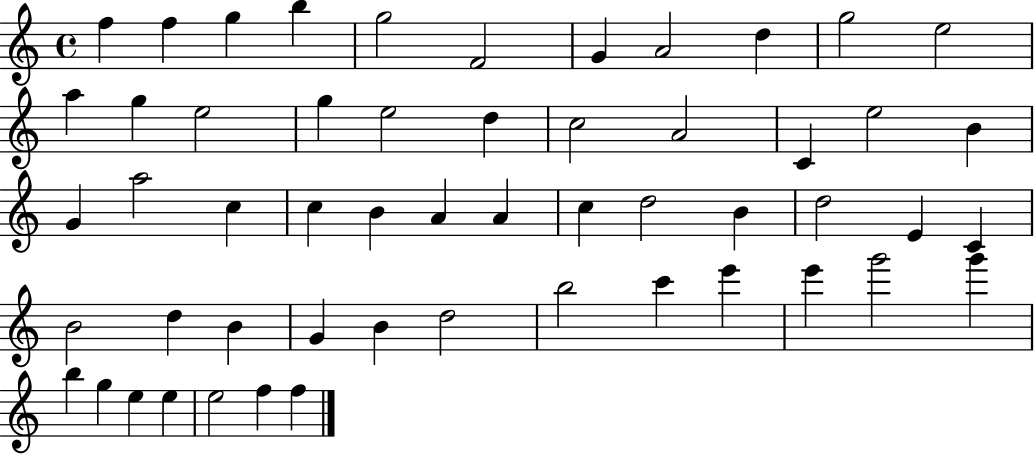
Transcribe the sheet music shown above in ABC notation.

X:1
T:
M:C
L:1/8
K:C
f2 f2 g2 b2 | g4 F4 | G2 A4 d2 | g4 e4 |
a2 g2 e4 | g2 e4 d2 | c4 A4 | C2 e4 B2 |
G2 a4 c2 | c2 B2 A2 A2 | c2 d4 B2 | d4 E2 C2 |
B4 d2 B2 | G2 B2 d4 | b4 c'2 e'2 | e'2 g'4 g'2 |
b2 g2 e2 e2 | e4 f2 f2 |]